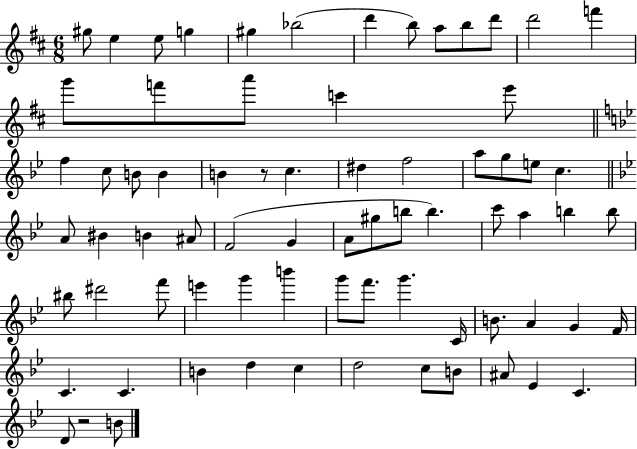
{
  \clef treble
  \numericTimeSignature
  \time 6/8
  \key d \major
  gis''8 e''4 e''8 g''4 | gis''4 bes''2( | d'''4 b''8) a''8 b''8 d'''8 | d'''2 f'''4 | \break g'''8 f'''8 a'''8 c'''4 e'''8 | \bar "||" \break \key bes \major f''4 c''8 b'8 b'4 | b'4 r8 c''4. | dis''4 f''2 | a''8 g''8 e''8 c''4. | \break \bar "||" \break \key bes \major a'8 bis'4 b'4 ais'8 | f'2( g'4 | a'8 gis''8 b''8 b''4.) | c'''8 a''4 b''4 b''8 | \break bis''8 dis'''2 f'''8 | e'''4 g'''4 b'''4 | g'''8 f'''8. g'''4. c'16 | b'8. a'4 g'4 f'16 | \break c'4. c'4. | b'4 d''4 c''4 | d''2 c''8 b'8 | ais'8 ees'4 c'4. | \break d'8 r2 b'8 | \bar "|."
}